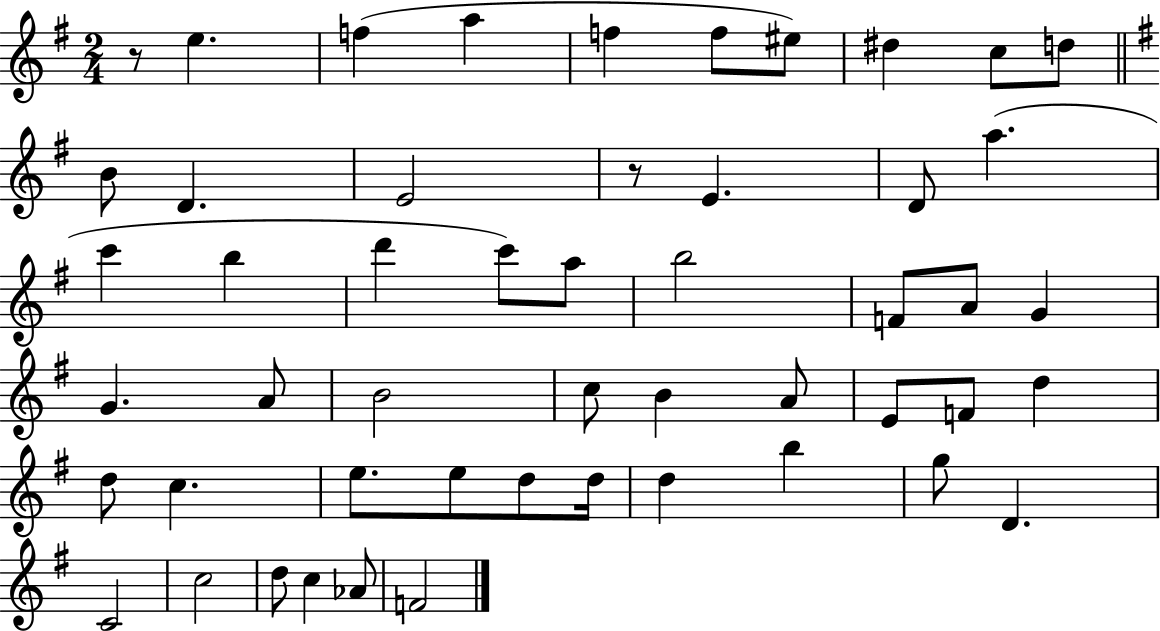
{
  \clef treble
  \numericTimeSignature
  \time 2/4
  \key g \major
  r8 e''4. | f''4( a''4 | f''4 f''8 eis''8) | dis''4 c''8 d''8 | \break \bar "||" \break \key g \major b'8 d'4. | e'2 | r8 e'4. | d'8 a''4.( | \break c'''4 b''4 | d'''4 c'''8) a''8 | b''2 | f'8 a'8 g'4 | \break g'4. a'8 | b'2 | c''8 b'4 a'8 | e'8 f'8 d''4 | \break d''8 c''4. | e''8. e''8 d''8 d''16 | d''4 b''4 | g''8 d'4. | \break c'2 | c''2 | d''8 c''4 aes'8 | f'2 | \break \bar "|."
}